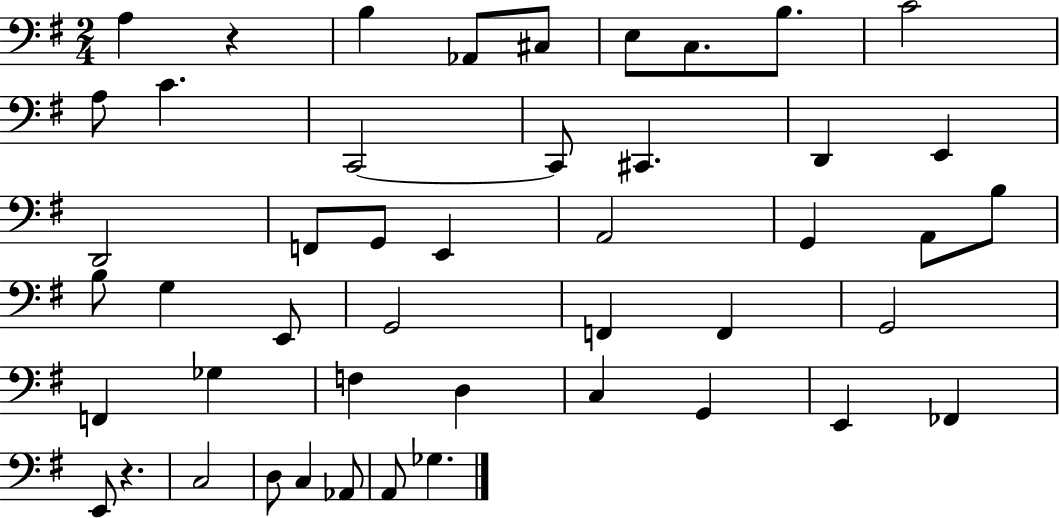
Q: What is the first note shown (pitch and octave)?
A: A3